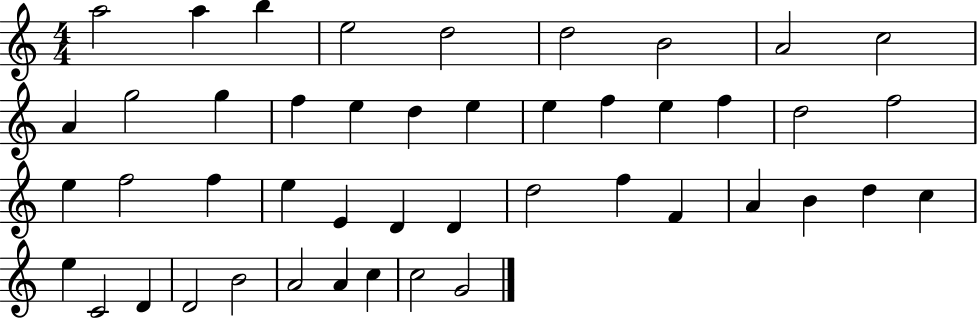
X:1
T:
M:4/4
L:1/8
K:C
a4 a2 b2 | e4 d4 | d4 B4 | A4 c4 |
A2 g4 g2 | f2 e2 d2 e2 | e2 f2 e2 f2 | d4 f4 |
e2 f4 f2 | e2 E2 D2 D2 | d4 f2 F2 | A2 B2 d2 c2 |
e2 C4 D2 | D4 B4 | A4 A2 c2 | c4 G4 |]